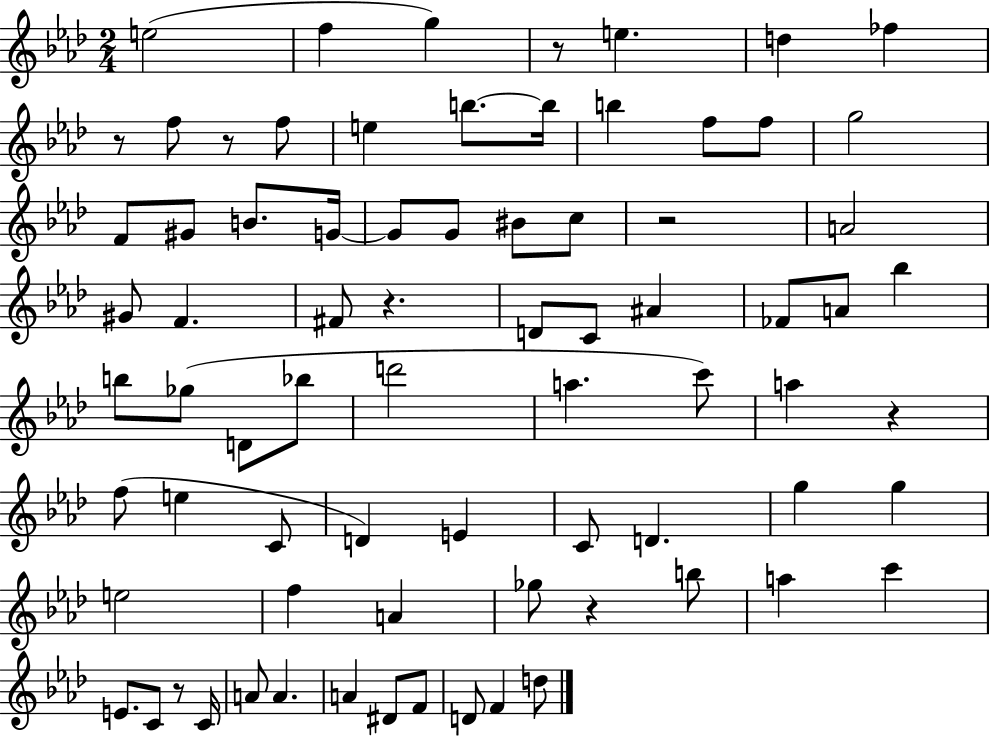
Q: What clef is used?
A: treble